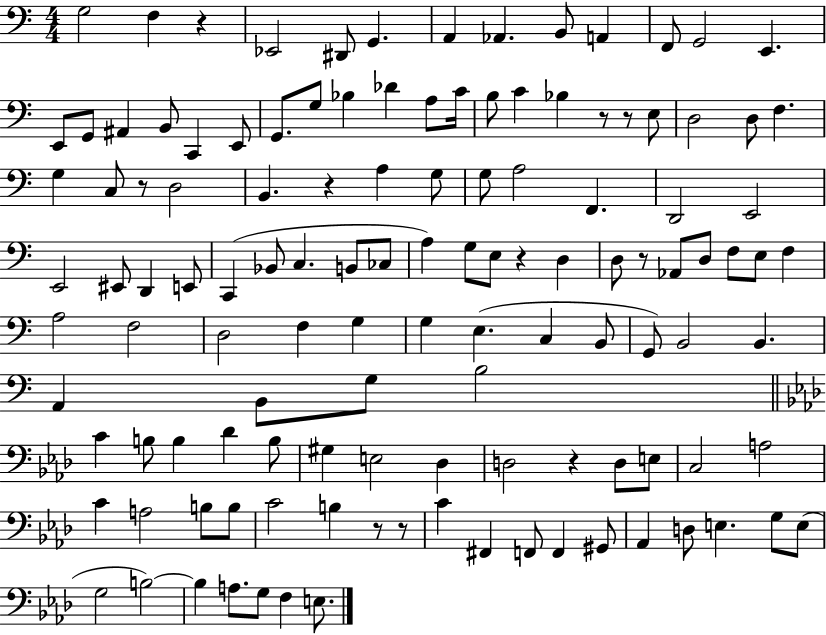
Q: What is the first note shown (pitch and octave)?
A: G3